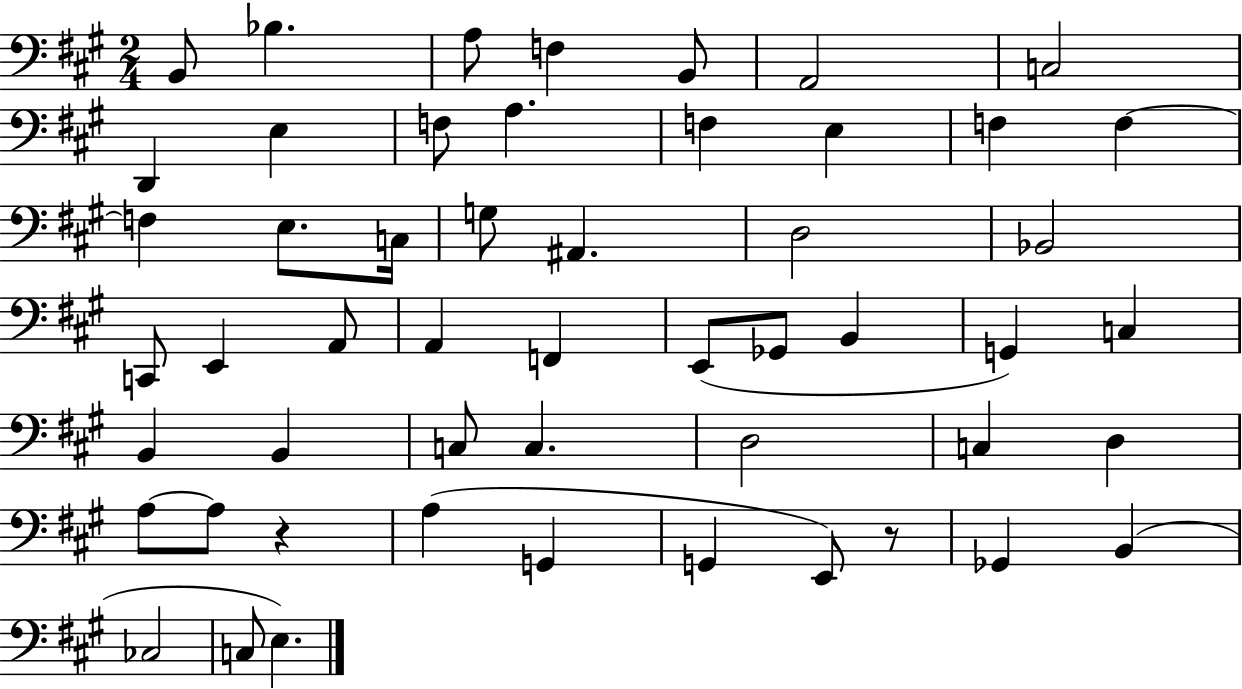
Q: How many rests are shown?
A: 2